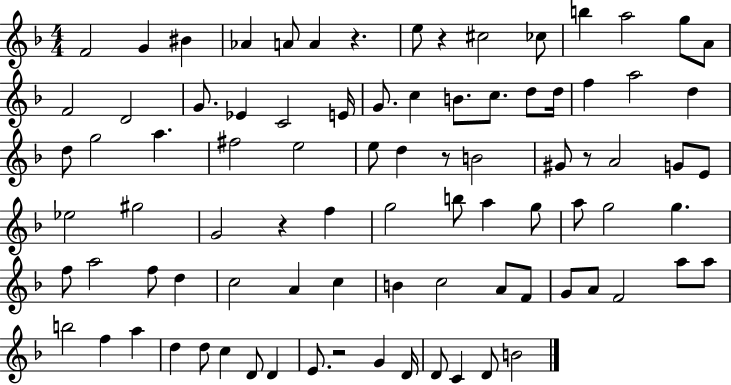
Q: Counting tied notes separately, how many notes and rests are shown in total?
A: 88